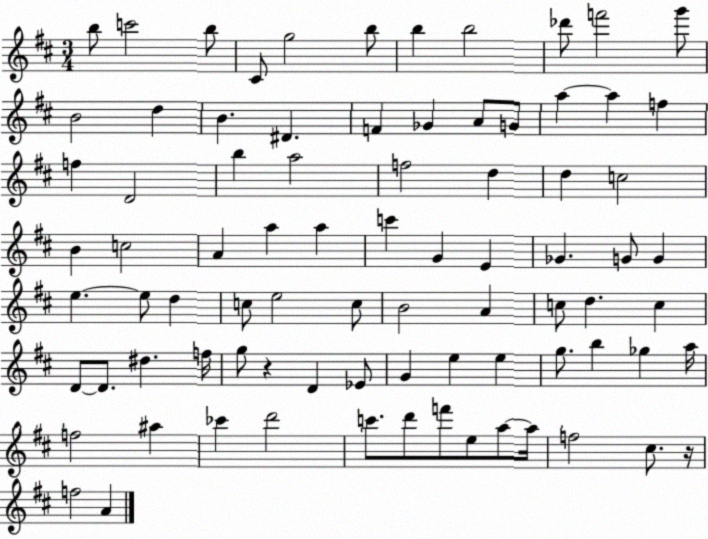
X:1
T:
M:3/4
L:1/8
K:D
b =c'4 b | C g4 b | b2 b4 | _d' =f'4 g' |
B4 d2 | B3 ^D3 | =F2 _G2 A =G | a2- a2 =f2 |
=f2 D4 | b2 a4 | =f4 d2 | d2 =c4 |
B2 =c4 | A2 a2 a2 | =c'2 G2 E2 | _G3 =G =G2 |
e3- e d2 | =c e4 =c | B4 A2 | =c d3 =c2 |
D- D3/2 ^d3 =f/2 | g z2 D2 _E | G2 e2 e2 | g3/2 b2 _g2 a/2 |
=f4 ^a2 | _c'2 d'4 | =c'3/2 d' =f' e a- a/2 | =f4 c3/2 z/2 |
=f4 A2 |]